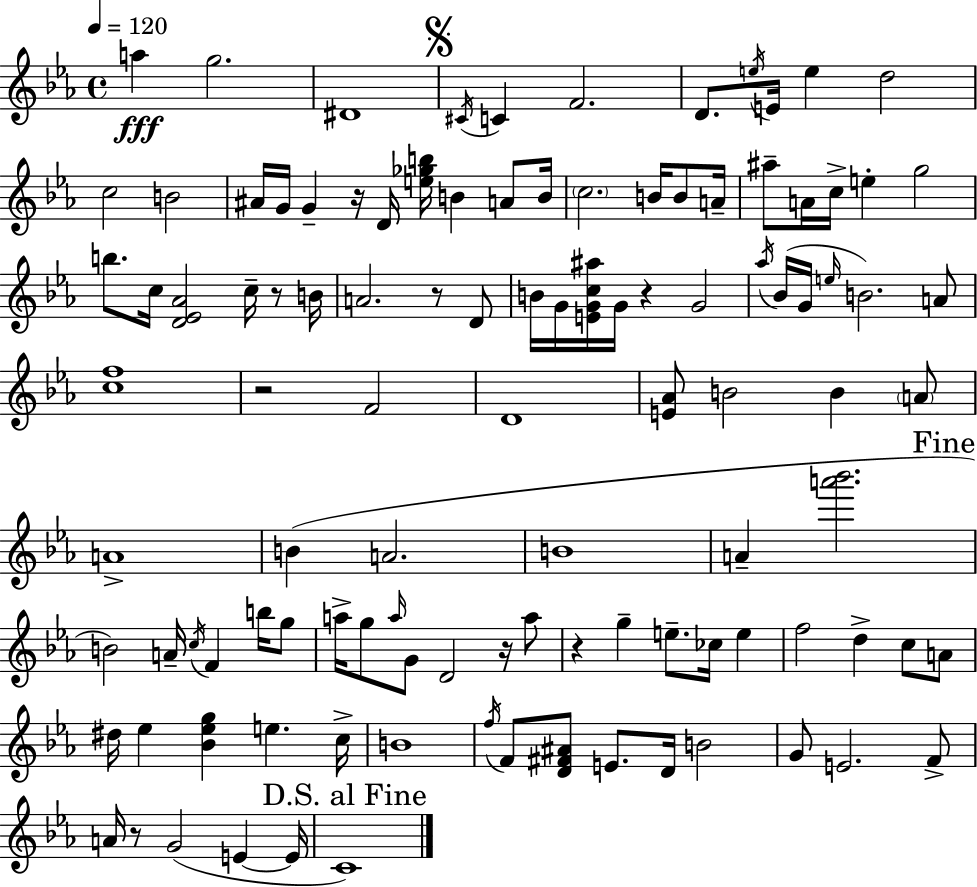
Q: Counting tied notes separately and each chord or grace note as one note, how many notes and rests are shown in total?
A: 109